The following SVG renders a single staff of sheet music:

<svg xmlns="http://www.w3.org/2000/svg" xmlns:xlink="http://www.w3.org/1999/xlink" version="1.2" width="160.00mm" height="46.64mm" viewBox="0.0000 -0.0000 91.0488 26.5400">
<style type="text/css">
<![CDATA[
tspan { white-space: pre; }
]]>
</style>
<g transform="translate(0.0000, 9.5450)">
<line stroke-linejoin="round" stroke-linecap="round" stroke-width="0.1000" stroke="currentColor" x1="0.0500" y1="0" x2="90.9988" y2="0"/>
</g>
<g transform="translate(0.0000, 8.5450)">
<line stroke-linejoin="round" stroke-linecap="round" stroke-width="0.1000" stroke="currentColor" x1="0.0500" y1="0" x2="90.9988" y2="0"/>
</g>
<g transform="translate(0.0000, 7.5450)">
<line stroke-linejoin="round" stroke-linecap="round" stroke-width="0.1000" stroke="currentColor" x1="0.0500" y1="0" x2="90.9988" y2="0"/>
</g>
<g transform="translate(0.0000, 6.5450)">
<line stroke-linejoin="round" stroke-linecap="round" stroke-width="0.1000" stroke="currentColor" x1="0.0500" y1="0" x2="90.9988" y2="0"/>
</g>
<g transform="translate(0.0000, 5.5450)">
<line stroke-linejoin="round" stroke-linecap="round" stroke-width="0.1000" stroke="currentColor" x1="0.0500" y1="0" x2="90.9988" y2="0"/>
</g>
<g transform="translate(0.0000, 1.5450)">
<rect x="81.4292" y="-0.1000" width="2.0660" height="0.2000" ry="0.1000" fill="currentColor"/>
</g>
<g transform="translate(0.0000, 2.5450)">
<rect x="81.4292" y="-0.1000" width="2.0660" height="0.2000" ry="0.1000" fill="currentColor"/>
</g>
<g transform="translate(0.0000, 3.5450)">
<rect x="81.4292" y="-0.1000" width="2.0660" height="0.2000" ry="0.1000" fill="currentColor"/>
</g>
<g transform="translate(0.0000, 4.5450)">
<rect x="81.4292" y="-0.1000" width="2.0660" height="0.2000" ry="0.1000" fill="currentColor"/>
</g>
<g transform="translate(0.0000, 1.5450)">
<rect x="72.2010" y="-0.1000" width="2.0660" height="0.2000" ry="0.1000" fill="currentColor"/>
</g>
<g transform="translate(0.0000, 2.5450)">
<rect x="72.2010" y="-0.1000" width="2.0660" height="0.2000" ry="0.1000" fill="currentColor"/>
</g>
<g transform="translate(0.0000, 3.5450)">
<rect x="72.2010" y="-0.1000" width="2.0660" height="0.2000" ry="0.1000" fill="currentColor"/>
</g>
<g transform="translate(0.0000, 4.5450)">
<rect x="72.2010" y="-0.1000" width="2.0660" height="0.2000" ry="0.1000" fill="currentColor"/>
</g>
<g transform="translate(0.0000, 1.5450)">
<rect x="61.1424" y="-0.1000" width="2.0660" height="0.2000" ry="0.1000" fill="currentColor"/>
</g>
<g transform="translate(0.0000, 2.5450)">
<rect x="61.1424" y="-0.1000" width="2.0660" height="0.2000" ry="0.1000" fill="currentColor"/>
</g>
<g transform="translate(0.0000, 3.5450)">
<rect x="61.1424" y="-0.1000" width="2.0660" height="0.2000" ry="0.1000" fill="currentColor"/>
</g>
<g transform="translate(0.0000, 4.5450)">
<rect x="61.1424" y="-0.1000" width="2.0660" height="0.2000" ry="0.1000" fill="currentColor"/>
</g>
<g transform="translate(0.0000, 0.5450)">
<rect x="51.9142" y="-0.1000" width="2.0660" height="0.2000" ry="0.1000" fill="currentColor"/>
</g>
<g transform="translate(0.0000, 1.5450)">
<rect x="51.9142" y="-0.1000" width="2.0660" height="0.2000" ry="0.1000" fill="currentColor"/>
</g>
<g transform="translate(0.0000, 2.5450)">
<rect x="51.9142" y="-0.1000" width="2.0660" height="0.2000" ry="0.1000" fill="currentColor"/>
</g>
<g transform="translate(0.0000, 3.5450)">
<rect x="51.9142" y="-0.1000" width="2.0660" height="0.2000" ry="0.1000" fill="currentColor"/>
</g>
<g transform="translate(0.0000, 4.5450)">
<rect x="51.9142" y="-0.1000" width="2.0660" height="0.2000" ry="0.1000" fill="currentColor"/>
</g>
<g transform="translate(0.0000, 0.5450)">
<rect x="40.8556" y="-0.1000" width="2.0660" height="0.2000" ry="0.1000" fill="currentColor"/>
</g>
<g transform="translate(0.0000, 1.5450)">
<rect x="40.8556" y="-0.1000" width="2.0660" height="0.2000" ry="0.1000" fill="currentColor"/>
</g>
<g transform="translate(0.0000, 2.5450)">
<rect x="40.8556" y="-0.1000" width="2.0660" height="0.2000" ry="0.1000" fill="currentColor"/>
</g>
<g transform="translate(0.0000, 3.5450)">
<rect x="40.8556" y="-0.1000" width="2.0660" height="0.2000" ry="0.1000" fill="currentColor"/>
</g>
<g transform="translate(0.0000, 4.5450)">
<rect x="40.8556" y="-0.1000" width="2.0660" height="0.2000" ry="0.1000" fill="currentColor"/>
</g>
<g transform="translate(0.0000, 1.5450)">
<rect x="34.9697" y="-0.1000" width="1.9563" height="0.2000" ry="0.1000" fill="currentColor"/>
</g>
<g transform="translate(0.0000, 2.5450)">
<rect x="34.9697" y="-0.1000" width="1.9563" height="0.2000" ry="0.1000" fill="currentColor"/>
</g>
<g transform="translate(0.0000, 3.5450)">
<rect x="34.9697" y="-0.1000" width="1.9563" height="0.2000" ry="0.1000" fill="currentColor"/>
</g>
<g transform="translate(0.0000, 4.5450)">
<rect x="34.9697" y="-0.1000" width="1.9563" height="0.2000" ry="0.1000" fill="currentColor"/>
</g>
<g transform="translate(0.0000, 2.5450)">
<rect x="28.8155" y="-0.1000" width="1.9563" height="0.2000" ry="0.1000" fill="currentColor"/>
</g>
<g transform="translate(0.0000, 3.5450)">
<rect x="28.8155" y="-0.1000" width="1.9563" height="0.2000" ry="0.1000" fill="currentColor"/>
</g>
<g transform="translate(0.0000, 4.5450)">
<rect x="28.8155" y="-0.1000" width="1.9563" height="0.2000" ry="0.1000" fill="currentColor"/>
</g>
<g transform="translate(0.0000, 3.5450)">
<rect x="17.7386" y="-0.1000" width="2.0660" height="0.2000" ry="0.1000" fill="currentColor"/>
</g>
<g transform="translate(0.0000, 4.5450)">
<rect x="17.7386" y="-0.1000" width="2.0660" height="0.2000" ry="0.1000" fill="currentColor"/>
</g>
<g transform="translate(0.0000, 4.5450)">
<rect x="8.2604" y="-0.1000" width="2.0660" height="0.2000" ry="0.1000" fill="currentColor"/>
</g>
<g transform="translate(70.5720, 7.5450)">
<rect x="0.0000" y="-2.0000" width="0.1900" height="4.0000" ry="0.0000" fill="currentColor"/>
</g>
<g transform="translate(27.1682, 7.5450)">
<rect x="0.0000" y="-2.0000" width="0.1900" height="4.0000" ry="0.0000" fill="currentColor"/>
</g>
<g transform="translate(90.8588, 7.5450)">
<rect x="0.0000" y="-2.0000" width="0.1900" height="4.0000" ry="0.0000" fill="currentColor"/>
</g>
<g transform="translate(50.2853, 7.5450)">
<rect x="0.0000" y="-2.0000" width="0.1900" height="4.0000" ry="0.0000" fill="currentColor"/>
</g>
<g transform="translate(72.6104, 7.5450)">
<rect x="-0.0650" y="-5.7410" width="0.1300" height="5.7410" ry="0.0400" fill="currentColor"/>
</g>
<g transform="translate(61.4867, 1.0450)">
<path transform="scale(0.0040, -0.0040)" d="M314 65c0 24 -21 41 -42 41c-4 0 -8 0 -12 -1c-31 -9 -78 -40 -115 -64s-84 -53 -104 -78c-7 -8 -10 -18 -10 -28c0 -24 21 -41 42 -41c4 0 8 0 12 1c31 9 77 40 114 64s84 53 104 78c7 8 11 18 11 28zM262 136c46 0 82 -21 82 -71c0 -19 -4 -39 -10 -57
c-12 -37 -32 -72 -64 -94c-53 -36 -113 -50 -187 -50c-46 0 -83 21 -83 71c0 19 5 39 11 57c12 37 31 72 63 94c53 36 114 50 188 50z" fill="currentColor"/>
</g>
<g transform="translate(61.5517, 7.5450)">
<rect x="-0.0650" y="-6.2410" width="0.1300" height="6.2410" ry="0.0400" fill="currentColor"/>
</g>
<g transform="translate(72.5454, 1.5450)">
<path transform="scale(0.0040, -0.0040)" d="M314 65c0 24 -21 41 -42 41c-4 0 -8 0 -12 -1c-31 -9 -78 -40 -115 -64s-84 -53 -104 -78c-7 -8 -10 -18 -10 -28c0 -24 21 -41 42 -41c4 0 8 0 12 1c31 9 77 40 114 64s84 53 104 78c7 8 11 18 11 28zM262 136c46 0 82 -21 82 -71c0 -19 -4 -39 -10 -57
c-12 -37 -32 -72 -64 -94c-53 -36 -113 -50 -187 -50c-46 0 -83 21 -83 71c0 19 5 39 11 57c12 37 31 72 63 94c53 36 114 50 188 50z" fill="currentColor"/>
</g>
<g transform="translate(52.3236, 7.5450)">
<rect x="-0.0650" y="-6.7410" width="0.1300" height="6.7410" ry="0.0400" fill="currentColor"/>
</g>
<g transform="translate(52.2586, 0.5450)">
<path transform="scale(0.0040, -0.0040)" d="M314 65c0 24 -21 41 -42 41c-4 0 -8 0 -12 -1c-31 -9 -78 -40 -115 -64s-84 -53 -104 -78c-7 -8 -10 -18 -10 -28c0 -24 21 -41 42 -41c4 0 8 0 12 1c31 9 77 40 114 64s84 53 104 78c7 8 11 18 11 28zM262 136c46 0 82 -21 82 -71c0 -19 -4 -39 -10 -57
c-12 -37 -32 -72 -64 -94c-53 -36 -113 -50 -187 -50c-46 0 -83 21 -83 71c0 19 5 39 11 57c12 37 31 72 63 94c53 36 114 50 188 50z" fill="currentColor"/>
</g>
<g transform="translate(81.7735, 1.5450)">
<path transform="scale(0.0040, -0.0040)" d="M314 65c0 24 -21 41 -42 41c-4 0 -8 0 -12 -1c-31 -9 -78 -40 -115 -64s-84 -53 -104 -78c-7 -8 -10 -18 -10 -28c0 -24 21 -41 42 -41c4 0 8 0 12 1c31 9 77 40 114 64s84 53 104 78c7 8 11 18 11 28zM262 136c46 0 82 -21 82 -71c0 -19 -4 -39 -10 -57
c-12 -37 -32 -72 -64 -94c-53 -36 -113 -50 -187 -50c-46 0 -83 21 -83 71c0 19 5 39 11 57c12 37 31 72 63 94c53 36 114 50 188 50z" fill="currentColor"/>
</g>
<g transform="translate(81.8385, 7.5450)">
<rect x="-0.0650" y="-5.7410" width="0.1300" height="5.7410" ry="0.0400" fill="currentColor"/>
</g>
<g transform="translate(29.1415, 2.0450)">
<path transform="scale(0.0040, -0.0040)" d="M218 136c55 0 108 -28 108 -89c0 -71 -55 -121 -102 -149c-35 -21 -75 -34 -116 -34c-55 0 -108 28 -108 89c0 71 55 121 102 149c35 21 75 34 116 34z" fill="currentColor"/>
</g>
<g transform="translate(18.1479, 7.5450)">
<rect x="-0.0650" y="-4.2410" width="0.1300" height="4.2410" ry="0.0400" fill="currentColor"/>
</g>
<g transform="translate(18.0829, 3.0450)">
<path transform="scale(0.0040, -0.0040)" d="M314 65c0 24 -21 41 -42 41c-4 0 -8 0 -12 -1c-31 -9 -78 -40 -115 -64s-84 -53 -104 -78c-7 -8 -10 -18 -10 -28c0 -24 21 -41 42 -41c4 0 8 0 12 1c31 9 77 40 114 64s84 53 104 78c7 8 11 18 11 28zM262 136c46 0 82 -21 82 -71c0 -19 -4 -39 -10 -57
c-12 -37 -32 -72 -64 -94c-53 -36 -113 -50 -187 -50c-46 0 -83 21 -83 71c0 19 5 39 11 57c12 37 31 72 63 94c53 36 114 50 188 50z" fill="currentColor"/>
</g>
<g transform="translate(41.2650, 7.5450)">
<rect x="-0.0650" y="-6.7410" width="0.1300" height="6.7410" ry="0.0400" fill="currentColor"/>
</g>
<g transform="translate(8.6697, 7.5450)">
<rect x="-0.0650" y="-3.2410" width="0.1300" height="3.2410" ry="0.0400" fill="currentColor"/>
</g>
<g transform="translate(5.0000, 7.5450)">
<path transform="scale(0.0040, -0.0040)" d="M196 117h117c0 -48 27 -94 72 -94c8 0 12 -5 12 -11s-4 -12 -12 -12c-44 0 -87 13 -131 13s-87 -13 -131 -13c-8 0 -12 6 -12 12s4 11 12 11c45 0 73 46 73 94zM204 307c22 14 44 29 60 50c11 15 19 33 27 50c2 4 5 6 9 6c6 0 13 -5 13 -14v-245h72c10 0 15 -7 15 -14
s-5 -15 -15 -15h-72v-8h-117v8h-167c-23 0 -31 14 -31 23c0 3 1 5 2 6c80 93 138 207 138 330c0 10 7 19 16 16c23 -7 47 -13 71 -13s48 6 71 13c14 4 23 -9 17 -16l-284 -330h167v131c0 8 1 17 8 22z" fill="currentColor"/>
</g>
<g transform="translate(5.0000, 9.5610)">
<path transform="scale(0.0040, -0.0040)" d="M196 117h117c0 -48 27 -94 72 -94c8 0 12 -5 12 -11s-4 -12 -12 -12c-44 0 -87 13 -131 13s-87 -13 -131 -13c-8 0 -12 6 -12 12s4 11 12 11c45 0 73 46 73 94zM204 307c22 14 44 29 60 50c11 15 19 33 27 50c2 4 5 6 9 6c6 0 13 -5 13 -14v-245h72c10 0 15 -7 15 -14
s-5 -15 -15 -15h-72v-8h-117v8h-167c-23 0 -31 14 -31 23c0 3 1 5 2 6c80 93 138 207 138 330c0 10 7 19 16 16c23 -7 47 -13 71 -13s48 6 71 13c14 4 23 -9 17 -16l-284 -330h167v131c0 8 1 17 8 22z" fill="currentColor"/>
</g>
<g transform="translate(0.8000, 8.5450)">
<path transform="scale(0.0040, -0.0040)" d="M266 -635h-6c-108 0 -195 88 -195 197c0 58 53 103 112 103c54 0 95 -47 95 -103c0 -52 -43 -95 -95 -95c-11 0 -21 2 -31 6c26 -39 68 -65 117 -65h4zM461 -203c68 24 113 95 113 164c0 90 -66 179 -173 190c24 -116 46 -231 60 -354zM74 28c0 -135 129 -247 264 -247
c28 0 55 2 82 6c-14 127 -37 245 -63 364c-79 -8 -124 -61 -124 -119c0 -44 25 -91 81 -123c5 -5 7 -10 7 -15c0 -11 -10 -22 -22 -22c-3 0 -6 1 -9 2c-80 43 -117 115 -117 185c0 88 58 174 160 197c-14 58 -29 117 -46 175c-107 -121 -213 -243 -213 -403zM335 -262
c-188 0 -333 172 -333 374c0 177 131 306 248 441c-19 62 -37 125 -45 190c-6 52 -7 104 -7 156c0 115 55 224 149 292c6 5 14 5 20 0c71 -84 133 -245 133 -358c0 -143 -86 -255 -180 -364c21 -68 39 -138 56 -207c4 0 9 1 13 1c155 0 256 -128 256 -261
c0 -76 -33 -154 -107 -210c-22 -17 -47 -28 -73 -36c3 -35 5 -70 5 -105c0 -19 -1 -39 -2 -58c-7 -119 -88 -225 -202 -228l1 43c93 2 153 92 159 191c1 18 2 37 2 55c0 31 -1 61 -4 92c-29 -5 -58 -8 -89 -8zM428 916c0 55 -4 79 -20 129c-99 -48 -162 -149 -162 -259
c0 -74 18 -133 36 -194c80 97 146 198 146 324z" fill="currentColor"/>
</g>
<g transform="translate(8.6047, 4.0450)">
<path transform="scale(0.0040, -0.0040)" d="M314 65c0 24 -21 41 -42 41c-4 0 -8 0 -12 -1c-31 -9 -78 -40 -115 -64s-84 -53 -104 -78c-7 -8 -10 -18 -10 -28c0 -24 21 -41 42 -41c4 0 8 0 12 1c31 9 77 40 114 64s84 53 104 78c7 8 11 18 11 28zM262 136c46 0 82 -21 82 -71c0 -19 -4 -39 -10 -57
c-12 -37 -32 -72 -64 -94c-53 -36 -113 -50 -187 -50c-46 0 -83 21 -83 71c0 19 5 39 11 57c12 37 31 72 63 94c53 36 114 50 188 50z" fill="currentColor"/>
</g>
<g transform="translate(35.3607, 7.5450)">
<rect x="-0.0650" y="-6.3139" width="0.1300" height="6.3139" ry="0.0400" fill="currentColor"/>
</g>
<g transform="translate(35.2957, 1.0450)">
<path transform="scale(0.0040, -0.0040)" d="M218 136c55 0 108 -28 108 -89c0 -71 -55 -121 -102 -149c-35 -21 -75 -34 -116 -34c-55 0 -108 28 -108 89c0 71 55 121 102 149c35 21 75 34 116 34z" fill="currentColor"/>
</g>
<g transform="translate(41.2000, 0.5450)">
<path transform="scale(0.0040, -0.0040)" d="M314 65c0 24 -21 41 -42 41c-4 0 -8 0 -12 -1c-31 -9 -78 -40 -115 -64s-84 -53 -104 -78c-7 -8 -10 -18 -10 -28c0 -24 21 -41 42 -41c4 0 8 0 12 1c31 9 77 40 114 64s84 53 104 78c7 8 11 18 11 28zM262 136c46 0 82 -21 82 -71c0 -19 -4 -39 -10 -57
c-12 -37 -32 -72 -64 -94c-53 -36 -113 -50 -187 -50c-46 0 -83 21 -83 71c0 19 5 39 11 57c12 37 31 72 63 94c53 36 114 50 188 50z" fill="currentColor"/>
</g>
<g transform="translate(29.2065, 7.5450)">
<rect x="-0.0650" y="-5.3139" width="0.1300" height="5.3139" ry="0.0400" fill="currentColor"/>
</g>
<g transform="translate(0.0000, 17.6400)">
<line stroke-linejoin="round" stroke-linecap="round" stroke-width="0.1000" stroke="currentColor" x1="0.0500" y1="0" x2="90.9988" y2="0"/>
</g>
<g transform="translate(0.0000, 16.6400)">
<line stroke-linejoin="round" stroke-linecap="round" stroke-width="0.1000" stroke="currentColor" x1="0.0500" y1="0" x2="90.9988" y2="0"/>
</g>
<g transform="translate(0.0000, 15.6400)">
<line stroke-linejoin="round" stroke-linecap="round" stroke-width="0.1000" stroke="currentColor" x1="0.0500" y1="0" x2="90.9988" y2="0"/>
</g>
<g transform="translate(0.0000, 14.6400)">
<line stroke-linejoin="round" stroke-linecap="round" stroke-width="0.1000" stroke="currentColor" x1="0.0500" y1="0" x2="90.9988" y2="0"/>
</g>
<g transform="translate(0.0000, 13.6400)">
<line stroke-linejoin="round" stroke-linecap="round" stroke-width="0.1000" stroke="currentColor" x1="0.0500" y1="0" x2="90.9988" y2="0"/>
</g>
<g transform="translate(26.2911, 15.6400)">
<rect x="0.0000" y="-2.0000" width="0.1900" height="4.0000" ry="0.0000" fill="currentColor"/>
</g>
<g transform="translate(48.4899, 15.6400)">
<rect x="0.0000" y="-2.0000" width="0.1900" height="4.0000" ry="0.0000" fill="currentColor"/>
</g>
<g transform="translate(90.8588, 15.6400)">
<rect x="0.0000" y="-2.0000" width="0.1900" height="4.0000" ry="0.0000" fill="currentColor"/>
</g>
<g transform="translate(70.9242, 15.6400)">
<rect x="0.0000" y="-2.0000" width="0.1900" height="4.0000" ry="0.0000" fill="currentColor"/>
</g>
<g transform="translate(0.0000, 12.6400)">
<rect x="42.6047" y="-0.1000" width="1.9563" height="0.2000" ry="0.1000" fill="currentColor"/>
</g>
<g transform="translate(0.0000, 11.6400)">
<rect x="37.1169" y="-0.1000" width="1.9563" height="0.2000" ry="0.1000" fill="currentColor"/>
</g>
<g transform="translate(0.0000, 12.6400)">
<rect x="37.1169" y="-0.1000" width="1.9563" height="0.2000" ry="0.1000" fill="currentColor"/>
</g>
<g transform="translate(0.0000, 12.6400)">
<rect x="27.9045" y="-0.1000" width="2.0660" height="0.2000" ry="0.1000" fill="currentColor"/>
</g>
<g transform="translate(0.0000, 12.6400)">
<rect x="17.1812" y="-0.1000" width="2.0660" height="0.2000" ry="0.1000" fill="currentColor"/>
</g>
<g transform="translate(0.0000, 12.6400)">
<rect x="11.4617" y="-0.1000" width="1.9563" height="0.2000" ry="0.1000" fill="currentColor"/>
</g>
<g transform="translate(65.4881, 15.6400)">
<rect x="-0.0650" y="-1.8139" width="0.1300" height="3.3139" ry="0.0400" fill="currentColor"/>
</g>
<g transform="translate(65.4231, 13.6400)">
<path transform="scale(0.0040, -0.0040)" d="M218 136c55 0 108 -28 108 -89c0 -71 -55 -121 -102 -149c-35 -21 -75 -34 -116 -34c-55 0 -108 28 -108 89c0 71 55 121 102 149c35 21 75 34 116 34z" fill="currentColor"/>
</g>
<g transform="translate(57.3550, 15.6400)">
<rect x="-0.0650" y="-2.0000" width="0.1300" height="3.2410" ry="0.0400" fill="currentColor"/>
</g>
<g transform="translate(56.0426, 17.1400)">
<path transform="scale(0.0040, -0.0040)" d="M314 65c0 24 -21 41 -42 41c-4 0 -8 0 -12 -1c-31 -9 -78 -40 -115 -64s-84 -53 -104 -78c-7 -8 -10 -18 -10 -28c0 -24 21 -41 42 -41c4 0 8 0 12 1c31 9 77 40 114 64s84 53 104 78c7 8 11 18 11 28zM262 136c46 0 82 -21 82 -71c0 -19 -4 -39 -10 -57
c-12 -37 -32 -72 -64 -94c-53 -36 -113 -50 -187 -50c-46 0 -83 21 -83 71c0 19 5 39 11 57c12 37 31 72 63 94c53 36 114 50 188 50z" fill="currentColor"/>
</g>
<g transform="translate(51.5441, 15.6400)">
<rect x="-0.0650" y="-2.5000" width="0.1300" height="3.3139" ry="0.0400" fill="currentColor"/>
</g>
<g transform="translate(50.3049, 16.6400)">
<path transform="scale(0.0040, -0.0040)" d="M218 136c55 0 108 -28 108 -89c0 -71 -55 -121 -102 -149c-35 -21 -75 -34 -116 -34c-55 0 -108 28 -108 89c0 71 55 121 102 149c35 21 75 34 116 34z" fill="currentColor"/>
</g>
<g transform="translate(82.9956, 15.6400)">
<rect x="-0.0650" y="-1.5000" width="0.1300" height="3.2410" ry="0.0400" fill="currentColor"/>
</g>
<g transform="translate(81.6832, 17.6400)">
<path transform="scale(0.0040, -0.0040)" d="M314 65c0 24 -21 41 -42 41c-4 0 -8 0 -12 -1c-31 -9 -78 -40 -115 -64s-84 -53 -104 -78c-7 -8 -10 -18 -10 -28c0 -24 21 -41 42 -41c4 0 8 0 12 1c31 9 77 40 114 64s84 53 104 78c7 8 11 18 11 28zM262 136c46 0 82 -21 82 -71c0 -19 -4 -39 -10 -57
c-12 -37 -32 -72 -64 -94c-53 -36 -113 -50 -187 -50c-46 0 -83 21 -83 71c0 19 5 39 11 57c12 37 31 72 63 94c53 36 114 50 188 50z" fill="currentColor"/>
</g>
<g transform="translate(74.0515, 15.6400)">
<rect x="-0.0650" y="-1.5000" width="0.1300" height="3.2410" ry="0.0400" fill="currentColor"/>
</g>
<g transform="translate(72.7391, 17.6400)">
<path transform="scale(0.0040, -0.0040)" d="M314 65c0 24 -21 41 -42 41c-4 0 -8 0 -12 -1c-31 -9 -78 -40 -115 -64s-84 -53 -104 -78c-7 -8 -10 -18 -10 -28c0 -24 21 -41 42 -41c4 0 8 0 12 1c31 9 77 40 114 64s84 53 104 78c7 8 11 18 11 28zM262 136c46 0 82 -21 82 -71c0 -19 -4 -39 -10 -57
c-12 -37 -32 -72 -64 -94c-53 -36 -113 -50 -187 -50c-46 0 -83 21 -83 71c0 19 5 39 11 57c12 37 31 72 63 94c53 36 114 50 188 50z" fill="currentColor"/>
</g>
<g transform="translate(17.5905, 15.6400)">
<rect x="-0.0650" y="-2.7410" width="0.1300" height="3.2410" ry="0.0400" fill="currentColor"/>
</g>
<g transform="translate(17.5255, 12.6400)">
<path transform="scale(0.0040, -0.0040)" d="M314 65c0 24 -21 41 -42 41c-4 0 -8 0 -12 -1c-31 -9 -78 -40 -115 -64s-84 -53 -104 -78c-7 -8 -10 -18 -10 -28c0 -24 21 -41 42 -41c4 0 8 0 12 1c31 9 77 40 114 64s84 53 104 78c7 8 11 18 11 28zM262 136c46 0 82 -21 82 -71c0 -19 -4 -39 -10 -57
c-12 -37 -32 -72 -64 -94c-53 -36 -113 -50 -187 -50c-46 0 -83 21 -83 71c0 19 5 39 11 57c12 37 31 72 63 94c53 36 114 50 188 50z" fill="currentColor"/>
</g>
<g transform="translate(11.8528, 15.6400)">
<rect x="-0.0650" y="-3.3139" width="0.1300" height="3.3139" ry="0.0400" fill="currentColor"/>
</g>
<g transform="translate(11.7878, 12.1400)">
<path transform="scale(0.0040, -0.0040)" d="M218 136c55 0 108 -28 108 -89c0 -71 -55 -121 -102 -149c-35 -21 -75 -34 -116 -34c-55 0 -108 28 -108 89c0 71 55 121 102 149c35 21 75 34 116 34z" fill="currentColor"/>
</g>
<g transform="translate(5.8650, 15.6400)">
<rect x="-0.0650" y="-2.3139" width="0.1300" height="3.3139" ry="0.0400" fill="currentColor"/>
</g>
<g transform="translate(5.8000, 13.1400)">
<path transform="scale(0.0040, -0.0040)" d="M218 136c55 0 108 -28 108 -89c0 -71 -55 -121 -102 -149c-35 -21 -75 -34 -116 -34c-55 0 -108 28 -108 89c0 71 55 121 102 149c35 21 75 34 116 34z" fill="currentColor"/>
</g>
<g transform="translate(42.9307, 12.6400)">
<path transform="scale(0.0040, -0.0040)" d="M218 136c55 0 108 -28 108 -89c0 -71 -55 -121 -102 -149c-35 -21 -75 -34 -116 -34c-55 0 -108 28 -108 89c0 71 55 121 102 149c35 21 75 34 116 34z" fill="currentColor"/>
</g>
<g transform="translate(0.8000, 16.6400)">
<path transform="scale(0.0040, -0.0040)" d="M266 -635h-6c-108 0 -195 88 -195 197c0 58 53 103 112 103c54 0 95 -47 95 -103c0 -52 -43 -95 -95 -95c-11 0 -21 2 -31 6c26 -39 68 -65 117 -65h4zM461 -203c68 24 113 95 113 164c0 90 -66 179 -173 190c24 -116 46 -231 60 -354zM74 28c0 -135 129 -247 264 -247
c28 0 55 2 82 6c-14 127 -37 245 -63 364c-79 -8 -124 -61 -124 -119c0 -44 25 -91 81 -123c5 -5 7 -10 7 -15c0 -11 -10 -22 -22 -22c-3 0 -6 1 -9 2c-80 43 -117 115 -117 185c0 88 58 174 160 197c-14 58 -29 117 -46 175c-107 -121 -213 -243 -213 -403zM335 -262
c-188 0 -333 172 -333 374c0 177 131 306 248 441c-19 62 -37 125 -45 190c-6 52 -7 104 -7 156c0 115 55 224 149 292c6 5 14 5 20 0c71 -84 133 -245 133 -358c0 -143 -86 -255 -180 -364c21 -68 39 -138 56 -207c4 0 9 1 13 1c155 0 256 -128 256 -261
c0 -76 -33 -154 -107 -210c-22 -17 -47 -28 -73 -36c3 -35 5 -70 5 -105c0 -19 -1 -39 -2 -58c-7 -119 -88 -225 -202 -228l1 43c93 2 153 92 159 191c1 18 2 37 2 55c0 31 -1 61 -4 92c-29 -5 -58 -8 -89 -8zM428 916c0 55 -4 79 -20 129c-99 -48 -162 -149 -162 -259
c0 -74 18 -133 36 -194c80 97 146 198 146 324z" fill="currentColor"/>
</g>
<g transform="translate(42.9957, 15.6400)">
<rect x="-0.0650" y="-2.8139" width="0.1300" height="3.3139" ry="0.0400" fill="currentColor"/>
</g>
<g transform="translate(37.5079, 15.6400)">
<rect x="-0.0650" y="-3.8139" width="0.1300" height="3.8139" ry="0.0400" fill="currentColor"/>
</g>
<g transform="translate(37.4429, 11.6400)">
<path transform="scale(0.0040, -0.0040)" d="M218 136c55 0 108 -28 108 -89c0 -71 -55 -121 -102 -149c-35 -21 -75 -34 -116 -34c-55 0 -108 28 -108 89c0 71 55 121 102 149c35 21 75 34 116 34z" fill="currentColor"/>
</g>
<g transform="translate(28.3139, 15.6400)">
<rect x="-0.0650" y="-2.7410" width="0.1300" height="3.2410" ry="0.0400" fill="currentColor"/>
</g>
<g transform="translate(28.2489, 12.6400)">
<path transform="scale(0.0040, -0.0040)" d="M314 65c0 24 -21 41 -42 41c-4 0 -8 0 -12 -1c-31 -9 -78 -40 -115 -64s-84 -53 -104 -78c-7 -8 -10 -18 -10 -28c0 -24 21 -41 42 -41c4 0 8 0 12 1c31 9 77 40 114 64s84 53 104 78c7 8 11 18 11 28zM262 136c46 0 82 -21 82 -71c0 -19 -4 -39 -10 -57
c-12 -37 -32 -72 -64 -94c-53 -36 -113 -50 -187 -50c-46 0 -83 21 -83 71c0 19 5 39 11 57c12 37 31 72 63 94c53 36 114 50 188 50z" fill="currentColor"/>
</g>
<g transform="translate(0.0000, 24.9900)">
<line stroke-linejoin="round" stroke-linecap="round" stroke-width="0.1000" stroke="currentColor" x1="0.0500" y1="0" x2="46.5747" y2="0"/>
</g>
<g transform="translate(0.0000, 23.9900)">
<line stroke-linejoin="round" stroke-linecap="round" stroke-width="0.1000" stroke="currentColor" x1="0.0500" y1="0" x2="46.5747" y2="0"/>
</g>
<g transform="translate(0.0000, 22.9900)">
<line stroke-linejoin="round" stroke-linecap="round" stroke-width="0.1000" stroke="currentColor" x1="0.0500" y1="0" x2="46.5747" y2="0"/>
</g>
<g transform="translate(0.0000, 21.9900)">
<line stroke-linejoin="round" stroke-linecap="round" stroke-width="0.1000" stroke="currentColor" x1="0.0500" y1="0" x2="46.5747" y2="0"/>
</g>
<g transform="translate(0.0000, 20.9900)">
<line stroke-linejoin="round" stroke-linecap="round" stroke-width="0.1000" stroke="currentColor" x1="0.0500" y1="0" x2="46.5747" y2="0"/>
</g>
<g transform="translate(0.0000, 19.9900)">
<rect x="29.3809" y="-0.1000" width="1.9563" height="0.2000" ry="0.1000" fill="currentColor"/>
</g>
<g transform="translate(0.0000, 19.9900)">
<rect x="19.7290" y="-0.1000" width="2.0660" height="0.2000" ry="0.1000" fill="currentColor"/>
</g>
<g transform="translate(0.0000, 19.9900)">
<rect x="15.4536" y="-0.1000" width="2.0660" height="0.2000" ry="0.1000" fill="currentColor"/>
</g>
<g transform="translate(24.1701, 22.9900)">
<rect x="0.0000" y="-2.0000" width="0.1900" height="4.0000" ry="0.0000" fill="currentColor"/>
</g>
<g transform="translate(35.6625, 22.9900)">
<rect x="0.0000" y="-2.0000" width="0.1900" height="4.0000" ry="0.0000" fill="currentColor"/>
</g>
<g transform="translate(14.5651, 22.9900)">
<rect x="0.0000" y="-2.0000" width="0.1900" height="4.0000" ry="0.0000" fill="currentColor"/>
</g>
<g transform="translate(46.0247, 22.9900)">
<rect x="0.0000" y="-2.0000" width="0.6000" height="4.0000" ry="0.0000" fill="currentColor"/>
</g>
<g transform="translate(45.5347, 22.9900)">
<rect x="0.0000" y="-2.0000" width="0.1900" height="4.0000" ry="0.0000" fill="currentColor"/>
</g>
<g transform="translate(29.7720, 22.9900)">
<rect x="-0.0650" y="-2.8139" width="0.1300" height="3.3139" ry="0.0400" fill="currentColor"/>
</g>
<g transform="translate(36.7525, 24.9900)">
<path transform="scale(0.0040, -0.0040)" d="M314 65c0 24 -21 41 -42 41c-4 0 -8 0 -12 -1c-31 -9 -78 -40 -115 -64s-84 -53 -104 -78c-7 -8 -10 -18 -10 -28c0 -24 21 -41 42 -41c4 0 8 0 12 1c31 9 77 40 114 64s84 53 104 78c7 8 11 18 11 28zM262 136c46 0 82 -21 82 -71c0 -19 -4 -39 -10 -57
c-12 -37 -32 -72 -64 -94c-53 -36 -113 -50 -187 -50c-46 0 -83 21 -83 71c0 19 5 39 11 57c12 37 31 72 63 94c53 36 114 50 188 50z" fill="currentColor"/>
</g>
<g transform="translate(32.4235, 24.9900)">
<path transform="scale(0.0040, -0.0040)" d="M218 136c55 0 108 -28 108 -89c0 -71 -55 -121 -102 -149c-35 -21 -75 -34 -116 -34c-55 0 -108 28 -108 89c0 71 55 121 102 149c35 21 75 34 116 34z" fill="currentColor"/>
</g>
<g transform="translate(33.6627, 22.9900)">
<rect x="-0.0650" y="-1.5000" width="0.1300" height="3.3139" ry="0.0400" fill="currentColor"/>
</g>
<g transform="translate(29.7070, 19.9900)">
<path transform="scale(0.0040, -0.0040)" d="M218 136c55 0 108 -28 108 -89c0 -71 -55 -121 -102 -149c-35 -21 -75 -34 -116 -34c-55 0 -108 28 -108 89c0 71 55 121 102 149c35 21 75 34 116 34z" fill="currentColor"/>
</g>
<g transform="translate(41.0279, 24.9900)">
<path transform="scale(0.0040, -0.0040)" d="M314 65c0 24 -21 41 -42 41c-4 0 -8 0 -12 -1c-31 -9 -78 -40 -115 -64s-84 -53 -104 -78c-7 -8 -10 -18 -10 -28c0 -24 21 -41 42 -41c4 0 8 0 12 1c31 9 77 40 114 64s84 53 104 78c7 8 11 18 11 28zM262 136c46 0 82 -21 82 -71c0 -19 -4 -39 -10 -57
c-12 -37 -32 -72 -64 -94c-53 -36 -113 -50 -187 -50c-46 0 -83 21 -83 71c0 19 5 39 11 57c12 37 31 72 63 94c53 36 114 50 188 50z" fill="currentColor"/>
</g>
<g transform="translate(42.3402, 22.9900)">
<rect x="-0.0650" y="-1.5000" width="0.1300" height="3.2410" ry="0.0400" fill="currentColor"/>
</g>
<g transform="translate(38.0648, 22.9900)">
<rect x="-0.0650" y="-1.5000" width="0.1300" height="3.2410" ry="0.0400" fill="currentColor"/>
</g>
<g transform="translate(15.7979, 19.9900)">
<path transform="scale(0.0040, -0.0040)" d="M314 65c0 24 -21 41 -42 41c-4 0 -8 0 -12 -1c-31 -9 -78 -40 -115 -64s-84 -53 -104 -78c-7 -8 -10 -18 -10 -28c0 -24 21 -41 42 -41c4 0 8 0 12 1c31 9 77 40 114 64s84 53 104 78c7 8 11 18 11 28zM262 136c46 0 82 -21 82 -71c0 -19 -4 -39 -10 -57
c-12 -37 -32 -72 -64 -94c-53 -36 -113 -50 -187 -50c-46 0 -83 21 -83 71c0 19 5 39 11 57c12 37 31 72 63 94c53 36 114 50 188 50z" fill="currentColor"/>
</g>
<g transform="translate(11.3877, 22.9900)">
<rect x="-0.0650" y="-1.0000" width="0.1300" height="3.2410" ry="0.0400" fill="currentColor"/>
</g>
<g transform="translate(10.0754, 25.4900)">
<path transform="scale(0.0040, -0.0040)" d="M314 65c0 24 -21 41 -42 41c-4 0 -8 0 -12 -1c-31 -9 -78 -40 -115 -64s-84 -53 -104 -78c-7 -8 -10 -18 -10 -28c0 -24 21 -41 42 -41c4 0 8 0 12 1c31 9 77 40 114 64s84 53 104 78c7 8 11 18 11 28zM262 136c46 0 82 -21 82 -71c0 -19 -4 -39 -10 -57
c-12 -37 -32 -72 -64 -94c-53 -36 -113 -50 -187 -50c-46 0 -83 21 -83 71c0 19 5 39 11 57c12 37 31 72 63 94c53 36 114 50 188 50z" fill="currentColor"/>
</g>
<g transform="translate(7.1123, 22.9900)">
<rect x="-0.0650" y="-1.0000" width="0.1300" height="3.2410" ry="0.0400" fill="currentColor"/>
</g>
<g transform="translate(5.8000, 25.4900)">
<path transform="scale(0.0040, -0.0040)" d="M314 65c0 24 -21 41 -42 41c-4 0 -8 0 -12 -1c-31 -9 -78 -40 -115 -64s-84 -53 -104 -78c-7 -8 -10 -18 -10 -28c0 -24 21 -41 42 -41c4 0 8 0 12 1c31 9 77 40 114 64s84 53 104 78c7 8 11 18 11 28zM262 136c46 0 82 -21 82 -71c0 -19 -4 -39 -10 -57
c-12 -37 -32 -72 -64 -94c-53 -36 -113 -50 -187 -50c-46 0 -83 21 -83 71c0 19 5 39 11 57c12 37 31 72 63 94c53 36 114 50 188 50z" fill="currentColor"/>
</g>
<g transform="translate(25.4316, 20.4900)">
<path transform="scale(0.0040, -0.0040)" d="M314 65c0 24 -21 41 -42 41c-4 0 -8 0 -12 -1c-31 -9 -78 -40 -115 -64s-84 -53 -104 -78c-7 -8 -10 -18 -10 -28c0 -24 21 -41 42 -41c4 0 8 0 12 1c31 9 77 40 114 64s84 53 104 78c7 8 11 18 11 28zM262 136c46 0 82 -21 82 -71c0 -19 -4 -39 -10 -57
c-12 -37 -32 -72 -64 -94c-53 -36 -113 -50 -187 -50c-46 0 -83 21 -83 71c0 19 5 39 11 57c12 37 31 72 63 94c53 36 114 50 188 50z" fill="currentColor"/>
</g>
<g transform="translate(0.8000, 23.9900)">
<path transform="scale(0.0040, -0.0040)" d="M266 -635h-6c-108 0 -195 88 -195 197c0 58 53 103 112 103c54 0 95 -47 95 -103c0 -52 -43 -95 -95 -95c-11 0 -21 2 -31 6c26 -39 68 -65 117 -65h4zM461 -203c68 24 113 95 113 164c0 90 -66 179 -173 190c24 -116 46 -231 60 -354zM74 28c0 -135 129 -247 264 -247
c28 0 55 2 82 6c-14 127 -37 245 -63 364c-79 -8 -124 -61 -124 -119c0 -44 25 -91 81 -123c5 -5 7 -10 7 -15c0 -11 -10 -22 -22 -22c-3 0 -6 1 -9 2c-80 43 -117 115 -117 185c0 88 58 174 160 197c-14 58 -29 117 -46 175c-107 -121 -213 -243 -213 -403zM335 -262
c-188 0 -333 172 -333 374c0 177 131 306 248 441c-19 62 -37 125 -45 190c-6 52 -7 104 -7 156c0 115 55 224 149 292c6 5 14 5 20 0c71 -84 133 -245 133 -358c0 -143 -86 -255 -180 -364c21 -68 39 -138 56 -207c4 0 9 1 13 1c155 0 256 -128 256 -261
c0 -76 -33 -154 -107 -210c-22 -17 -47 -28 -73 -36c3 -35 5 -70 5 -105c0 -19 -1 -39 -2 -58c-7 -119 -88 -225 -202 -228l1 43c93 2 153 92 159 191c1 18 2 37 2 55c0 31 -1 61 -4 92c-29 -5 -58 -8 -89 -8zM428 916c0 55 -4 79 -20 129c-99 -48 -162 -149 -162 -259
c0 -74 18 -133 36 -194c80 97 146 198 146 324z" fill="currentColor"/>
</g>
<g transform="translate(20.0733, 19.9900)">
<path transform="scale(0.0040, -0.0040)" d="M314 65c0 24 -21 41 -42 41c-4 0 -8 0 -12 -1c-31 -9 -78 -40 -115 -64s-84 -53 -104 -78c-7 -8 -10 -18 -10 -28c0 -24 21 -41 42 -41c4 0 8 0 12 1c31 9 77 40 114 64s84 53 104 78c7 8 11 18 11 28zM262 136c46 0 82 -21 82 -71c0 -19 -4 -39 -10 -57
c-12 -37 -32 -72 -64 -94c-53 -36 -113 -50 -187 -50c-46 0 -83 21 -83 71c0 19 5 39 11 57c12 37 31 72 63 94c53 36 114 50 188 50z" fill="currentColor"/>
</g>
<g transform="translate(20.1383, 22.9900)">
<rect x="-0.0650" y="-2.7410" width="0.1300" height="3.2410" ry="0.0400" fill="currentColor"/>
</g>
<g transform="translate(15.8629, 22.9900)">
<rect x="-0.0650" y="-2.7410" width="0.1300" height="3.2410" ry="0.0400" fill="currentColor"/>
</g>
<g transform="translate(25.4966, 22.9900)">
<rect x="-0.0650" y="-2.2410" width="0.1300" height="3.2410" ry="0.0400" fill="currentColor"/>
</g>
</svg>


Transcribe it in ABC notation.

X:1
T:
M:4/4
L:1/8
K:C
b4 d'4 | f'2 a'2 b'4 | b'4 a'4 | g'4 g'4 |
g2 b2 a4 | a4 c'2 a2 | G2 F4 f2 | E4 E4 |
D4 D4 | a4 a4 | g4 a2 E2 | E4 E4 |]